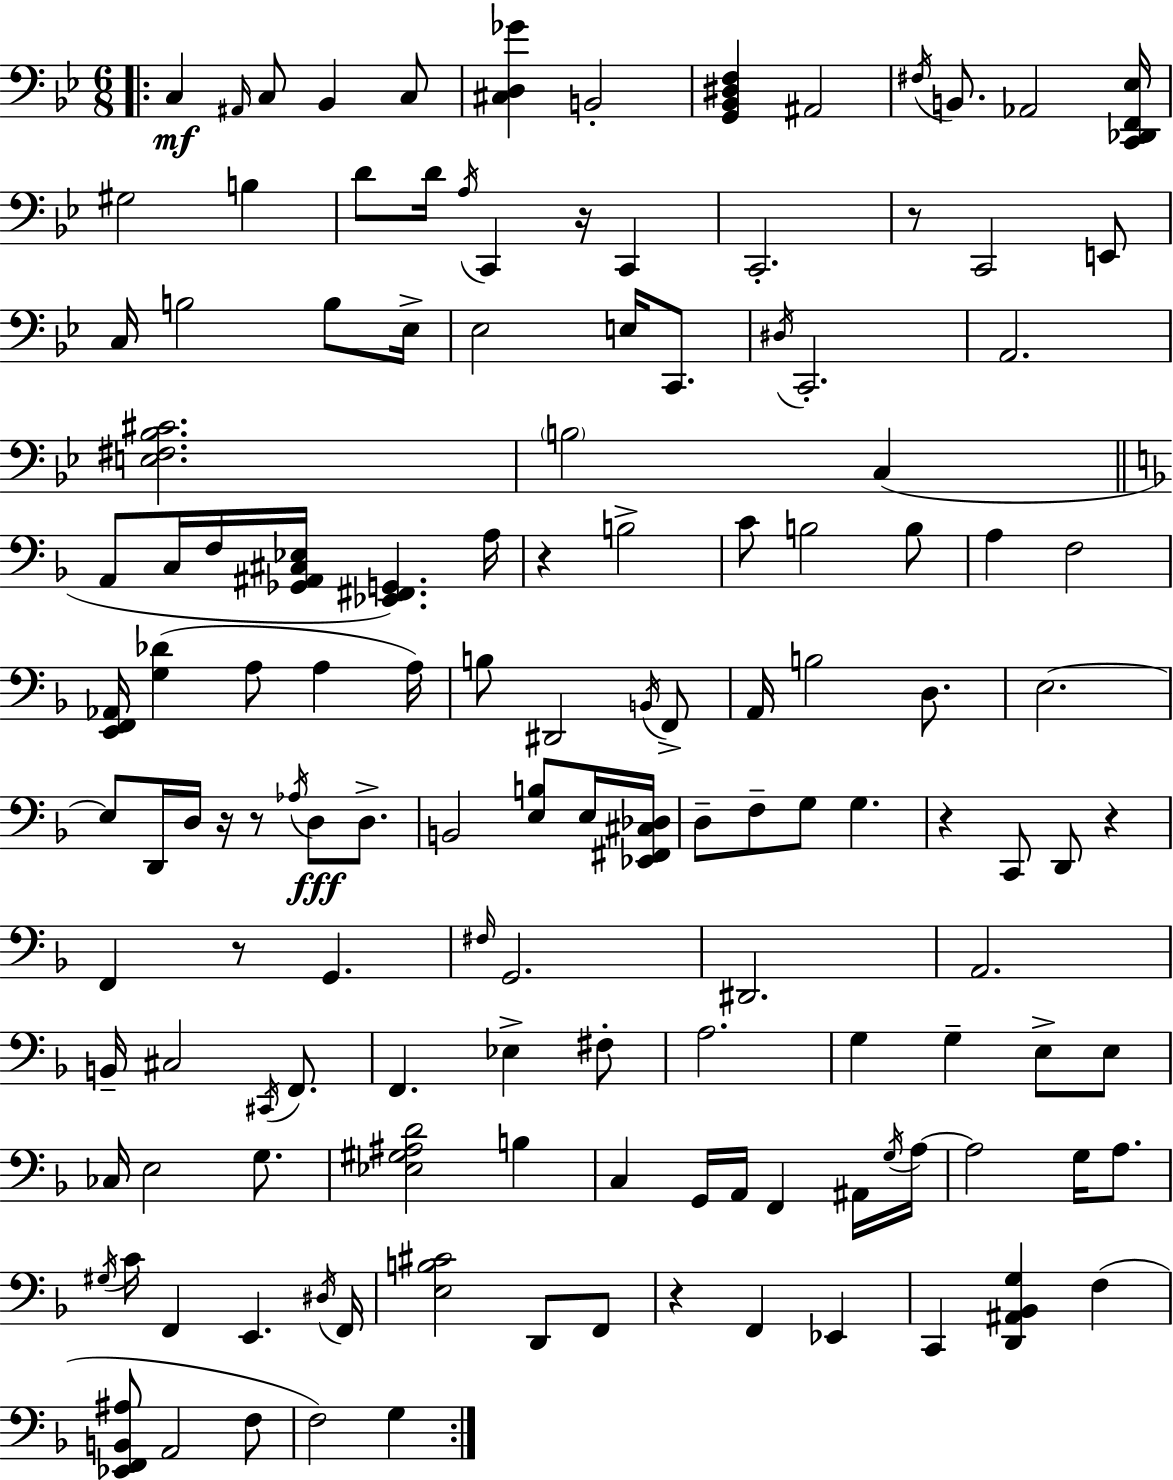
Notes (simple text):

C3/q {A#2/s} C3/e Bb2/q C3/e [C#3,D3,Gb4]/q B2/h [G2,Bb2,D#3,F3]/q A#2/h {F#3/s} B2/e. Ab2/h [C2,Db2,F2,Eb3]/s G#3/h B3/q D4/e D4/s {A3/s} C2/q R/s C2/q C2/h. R/e C2/h E2/e C3/s B3/h B3/e Eb3/s Eb3/h E3/s C2/e. {D#3/s} C2/h. A2/h. [E3,F#3,Bb3,C#4]/h. B3/h C3/q A2/e C3/s F3/s [Gb2,A#2,C#3,Eb3]/s [Eb2,F#2,G2]/q. A3/s R/q B3/h C4/e B3/h B3/e A3/q F3/h [E2,F2,Ab2]/s [G3,Db4]/q A3/e A3/q A3/s B3/e D#2/h {B2/s} F2/e A2/s B3/h D3/e. E3/h. E3/e D2/s D3/s R/s R/e {Ab3/s} D3/e D3/e. B2/h [E3,B3]/e E3/s [Eb2,F#2,C#3,Db3]/s D3/e F3/e G3/e G3/q. R/q C2/e D2/e R/q F2/q R/e G2/q. {F#3/s} G2/h. D#2/h. A2/h. B2/s C#3/h {C#2/s} F2/e. F2/q. Eb3/q F#3/e A3/h. G3/q G3/q E3/e E3/e Cb3/s E3/h G3/e. [Eb3,G#3,A#3,D4]/h B3/q C3/q G2/s A2/s F2/q A#2/s {G3/s} A3/s A3/h G3/s A3/e. {G#3/s} C4/s F2/q E2/q. {D#3/s} F2/s [E3,B3,C#4]/h D2/e F2/e R/q F2/q Eb2/q C2/q [D2,A#2,Bb2,G3]/q F3/q [Eb2,F2,B2,A#3]/e A2/h F3/e F3/h G3/q